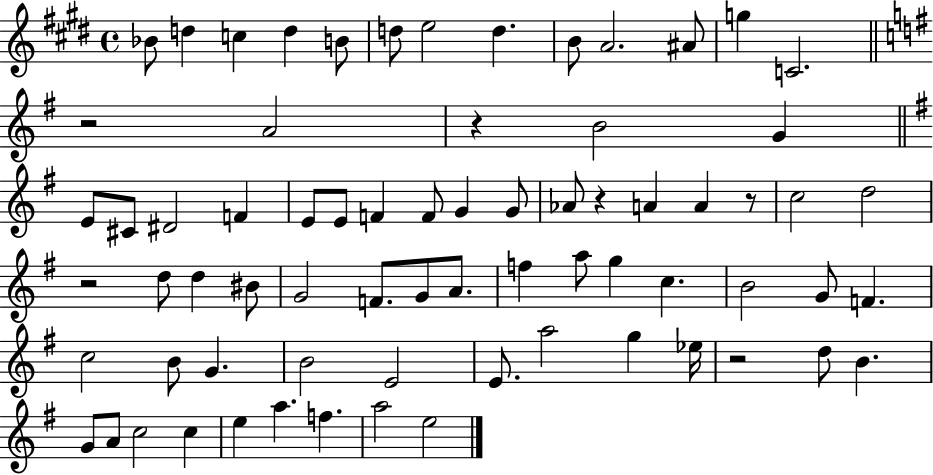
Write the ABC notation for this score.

X:1
T:
M:C
L:1/8
K:E
_B =d2 =c2 =d2 =B | =d e4 =d3 | B A6 ^A | =g2 =C6 ||
K:G
z4 A4 | z2 B4 G2 ||
K:Em
E ^C ^D4 =F2 | E E =F2 =F G2 G | _A z2 =A2 =A2 z | c4 d4 |
z4 d d2 ^B | G4 =F3/2 G A3/2 | =f2 a g2 c3 | B4 G =F3 |
c4 B G3 | B4 E4 | E3/2 a4 g2 _e/2 | z4 d B3 |
G A c4 c2 | e2 a3 =f3 | a4 e4 |]